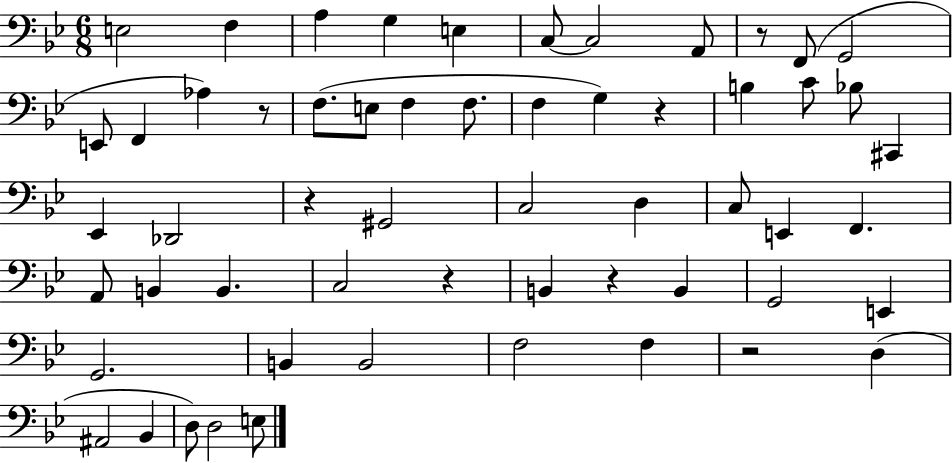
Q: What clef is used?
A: bass